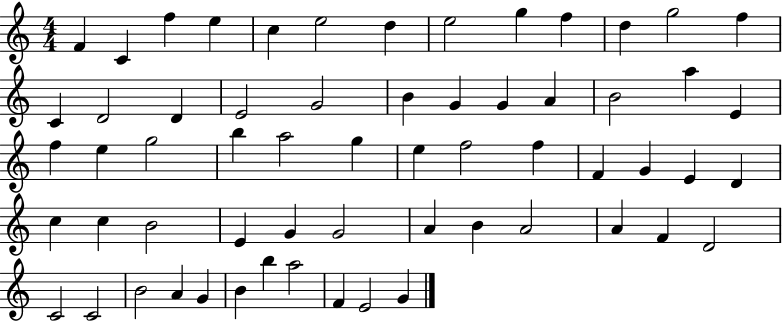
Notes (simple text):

F4/q C4/q F5/q E5/q C5/q E5/h D5/q E5/h G5/q F5/q D5/q G5/h F5/q C4/q D4/h D4/q E4/h G4/h B4/q G4/q G4/q A4/q B4/h A5/q E4/q F5/q E5/q G5/h B5/q A5/h G5/q E5/q F5/h F5/q F4/q G4/q E4/q D4/q C5/q C5/q B4/h E4/q G4/q G4/h A4/q B4/q A4/h A4/q F4/q D4/h C4/h C4/h B4/h A4/q G4/q B4/q B5/q A5/h F4/q E4/h G4/q